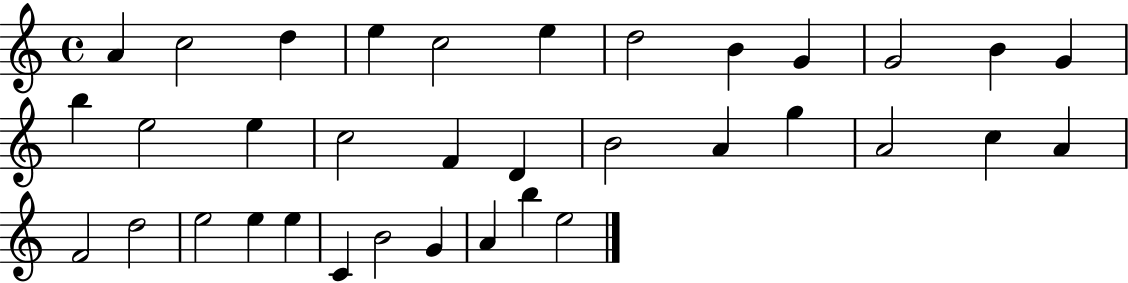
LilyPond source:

{
  \clef treble
  \time 4/4
  \defaultTimeSignature
  \key c \major
  a'4 c''2 d''4 | e''4 c''2 e''4 | d''2 b'4 g'4 | g'2 b'4 g'4 | \break b''4 e''2 e''4 | c''2 f'4 d'4 | b'2 a'4 g''4 | a'2 c''4 a'4 | \break f'2 d''2 | e''2 e''4 e''4 | c'4 b'2 g'4 | a'4 b''4 e''2 | \break \bar "|."
}